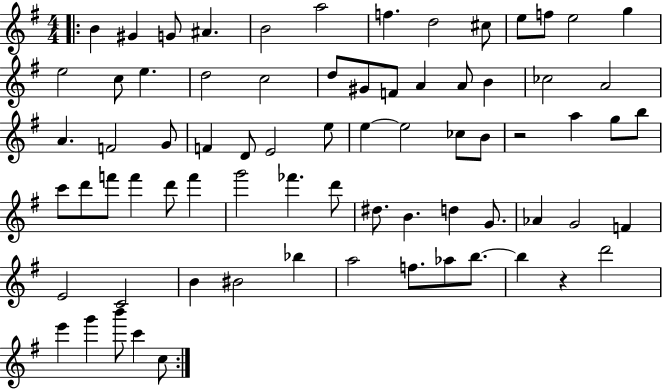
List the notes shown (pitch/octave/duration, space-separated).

B4/q G#4/q G4/e A#4/q. B4/h A5/h F5/q. D5/h C#5/e E5/e F5/e E5/h G5/q E5/h C5/e E5/q. D5/h C5/h D5/e G#4/e F4/e A4/q A4/e B4/q Cb5/h A4/h A4/q. F4/h G4/e F4/q D4/e E4/h E5/e E5/q E5/h Cb5/e B4/e R/h A5/q G5/e B5/e C6/e D6/e F6/e F6/q D6/e F6/q G6/h Fb6/q. D6/e D#5/e. B4/q. D5/q G4/e. Ab4/q G4/h F4/q E4/h C4/h B4/q B#4/h Bb5/q A5/h F5/e. Ab5/e B5/e. B5/q R/q D6/h E6/q G6/q B6/e C6/q C5/e